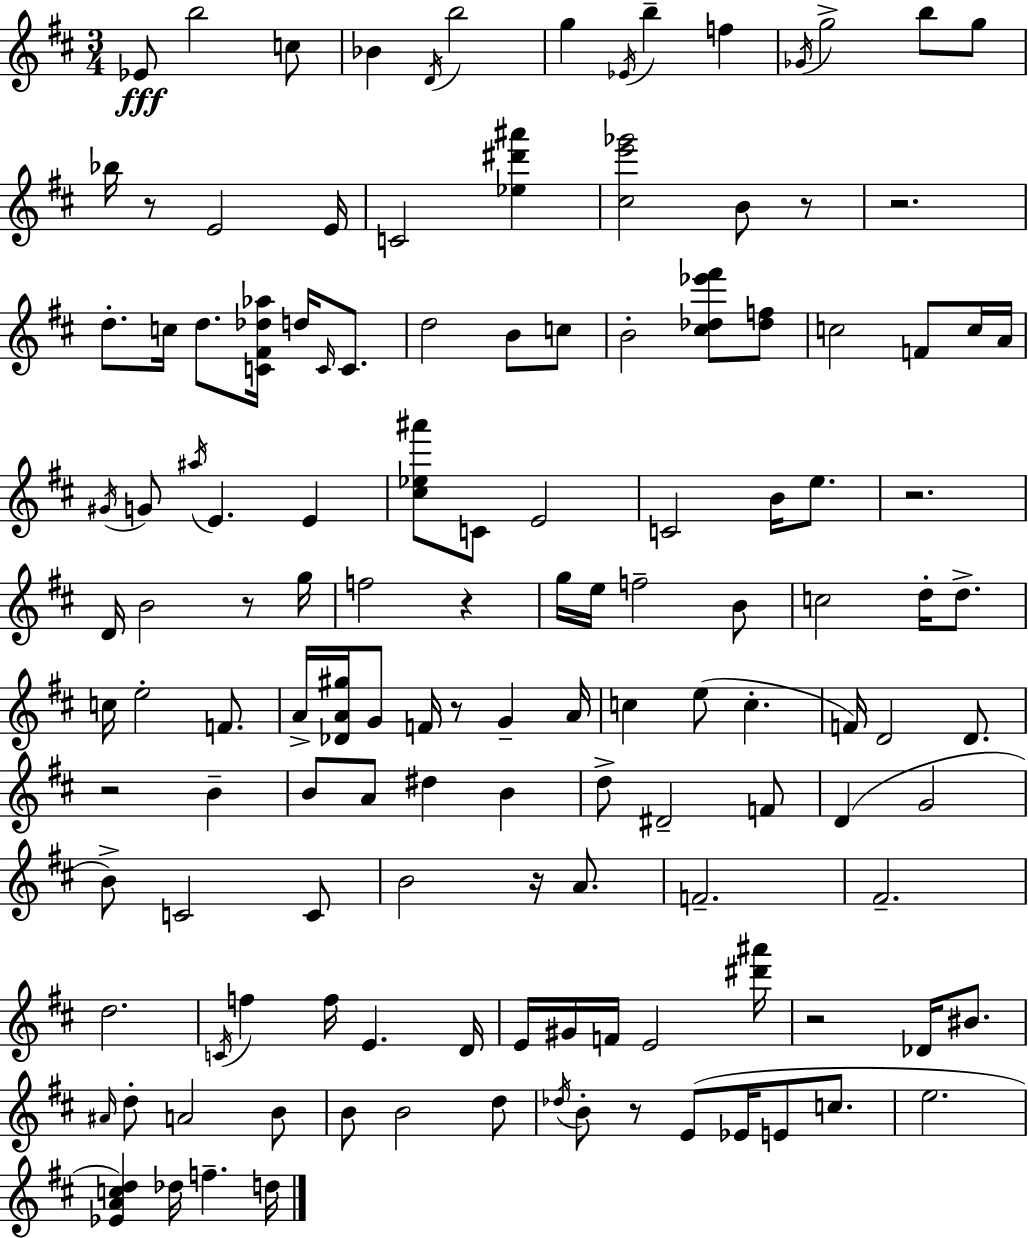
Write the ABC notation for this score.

X:1
T:
M:3/4
L:1/8
K:D
!fff!_E b4 =c | _B2 {/D/2} =b4 | g2 {/_E/2} !tenuto!b2 =f2 | {/_G/2} !accent!=g4 b =g |
_b/2 z E4 E/2 | =C4 [_e^d'^a']2 | [ce'_g']4 B z | z6 |
.d3/2 =c/2 d3/2 [=CF_d_a]/2 =d/2 {=C/2} =C3/2 | d4 B =c | .B4 [c_d_e'f'] [_d=f] | =c4 =F =c/2 A/2 |
{/^G/2} =G {/^a/2} E3 E2 | [c_e^a'] =C =E4 | =C4 B/2 e3/2 | z6 |
D/2 B4 z g/2 | =f4 z2 | g/2 e/2 !tenuto!=f4 B | =c4 .d/2 !accent!d3/2 |
=c/2 .e4 =F3/2 | !accent!A/2 [_DA^g]/2 =G =F/2 z !tenuto!=G2 A/2 | =c2 (e .=c3 | =F/2) D4 D3/2 |
z4 !tenuto!B2 | B A ^d2 B2 | !accent!d !tenuto!^D4 =F | (D2 G4 |
!accent!B) =C4 =C | B4 z/2 A3/2 | !tenuto!=F6 | !tenuto!F6 |
d6 | {/=C/2} =f2 =f/2 E3 D/2 | E/2 ^G/2 =F/2 E4 [^d'^a']/2 | z4 _D/2 ^B3/2 |
{^A/2} .d =A4 B | B B4 d | {/_d/2} .B z (E _E/2 =E =c3/2 | e6 |
[_EA=cd]2) _d/2 !tenuto!=f3 =d/2 |]